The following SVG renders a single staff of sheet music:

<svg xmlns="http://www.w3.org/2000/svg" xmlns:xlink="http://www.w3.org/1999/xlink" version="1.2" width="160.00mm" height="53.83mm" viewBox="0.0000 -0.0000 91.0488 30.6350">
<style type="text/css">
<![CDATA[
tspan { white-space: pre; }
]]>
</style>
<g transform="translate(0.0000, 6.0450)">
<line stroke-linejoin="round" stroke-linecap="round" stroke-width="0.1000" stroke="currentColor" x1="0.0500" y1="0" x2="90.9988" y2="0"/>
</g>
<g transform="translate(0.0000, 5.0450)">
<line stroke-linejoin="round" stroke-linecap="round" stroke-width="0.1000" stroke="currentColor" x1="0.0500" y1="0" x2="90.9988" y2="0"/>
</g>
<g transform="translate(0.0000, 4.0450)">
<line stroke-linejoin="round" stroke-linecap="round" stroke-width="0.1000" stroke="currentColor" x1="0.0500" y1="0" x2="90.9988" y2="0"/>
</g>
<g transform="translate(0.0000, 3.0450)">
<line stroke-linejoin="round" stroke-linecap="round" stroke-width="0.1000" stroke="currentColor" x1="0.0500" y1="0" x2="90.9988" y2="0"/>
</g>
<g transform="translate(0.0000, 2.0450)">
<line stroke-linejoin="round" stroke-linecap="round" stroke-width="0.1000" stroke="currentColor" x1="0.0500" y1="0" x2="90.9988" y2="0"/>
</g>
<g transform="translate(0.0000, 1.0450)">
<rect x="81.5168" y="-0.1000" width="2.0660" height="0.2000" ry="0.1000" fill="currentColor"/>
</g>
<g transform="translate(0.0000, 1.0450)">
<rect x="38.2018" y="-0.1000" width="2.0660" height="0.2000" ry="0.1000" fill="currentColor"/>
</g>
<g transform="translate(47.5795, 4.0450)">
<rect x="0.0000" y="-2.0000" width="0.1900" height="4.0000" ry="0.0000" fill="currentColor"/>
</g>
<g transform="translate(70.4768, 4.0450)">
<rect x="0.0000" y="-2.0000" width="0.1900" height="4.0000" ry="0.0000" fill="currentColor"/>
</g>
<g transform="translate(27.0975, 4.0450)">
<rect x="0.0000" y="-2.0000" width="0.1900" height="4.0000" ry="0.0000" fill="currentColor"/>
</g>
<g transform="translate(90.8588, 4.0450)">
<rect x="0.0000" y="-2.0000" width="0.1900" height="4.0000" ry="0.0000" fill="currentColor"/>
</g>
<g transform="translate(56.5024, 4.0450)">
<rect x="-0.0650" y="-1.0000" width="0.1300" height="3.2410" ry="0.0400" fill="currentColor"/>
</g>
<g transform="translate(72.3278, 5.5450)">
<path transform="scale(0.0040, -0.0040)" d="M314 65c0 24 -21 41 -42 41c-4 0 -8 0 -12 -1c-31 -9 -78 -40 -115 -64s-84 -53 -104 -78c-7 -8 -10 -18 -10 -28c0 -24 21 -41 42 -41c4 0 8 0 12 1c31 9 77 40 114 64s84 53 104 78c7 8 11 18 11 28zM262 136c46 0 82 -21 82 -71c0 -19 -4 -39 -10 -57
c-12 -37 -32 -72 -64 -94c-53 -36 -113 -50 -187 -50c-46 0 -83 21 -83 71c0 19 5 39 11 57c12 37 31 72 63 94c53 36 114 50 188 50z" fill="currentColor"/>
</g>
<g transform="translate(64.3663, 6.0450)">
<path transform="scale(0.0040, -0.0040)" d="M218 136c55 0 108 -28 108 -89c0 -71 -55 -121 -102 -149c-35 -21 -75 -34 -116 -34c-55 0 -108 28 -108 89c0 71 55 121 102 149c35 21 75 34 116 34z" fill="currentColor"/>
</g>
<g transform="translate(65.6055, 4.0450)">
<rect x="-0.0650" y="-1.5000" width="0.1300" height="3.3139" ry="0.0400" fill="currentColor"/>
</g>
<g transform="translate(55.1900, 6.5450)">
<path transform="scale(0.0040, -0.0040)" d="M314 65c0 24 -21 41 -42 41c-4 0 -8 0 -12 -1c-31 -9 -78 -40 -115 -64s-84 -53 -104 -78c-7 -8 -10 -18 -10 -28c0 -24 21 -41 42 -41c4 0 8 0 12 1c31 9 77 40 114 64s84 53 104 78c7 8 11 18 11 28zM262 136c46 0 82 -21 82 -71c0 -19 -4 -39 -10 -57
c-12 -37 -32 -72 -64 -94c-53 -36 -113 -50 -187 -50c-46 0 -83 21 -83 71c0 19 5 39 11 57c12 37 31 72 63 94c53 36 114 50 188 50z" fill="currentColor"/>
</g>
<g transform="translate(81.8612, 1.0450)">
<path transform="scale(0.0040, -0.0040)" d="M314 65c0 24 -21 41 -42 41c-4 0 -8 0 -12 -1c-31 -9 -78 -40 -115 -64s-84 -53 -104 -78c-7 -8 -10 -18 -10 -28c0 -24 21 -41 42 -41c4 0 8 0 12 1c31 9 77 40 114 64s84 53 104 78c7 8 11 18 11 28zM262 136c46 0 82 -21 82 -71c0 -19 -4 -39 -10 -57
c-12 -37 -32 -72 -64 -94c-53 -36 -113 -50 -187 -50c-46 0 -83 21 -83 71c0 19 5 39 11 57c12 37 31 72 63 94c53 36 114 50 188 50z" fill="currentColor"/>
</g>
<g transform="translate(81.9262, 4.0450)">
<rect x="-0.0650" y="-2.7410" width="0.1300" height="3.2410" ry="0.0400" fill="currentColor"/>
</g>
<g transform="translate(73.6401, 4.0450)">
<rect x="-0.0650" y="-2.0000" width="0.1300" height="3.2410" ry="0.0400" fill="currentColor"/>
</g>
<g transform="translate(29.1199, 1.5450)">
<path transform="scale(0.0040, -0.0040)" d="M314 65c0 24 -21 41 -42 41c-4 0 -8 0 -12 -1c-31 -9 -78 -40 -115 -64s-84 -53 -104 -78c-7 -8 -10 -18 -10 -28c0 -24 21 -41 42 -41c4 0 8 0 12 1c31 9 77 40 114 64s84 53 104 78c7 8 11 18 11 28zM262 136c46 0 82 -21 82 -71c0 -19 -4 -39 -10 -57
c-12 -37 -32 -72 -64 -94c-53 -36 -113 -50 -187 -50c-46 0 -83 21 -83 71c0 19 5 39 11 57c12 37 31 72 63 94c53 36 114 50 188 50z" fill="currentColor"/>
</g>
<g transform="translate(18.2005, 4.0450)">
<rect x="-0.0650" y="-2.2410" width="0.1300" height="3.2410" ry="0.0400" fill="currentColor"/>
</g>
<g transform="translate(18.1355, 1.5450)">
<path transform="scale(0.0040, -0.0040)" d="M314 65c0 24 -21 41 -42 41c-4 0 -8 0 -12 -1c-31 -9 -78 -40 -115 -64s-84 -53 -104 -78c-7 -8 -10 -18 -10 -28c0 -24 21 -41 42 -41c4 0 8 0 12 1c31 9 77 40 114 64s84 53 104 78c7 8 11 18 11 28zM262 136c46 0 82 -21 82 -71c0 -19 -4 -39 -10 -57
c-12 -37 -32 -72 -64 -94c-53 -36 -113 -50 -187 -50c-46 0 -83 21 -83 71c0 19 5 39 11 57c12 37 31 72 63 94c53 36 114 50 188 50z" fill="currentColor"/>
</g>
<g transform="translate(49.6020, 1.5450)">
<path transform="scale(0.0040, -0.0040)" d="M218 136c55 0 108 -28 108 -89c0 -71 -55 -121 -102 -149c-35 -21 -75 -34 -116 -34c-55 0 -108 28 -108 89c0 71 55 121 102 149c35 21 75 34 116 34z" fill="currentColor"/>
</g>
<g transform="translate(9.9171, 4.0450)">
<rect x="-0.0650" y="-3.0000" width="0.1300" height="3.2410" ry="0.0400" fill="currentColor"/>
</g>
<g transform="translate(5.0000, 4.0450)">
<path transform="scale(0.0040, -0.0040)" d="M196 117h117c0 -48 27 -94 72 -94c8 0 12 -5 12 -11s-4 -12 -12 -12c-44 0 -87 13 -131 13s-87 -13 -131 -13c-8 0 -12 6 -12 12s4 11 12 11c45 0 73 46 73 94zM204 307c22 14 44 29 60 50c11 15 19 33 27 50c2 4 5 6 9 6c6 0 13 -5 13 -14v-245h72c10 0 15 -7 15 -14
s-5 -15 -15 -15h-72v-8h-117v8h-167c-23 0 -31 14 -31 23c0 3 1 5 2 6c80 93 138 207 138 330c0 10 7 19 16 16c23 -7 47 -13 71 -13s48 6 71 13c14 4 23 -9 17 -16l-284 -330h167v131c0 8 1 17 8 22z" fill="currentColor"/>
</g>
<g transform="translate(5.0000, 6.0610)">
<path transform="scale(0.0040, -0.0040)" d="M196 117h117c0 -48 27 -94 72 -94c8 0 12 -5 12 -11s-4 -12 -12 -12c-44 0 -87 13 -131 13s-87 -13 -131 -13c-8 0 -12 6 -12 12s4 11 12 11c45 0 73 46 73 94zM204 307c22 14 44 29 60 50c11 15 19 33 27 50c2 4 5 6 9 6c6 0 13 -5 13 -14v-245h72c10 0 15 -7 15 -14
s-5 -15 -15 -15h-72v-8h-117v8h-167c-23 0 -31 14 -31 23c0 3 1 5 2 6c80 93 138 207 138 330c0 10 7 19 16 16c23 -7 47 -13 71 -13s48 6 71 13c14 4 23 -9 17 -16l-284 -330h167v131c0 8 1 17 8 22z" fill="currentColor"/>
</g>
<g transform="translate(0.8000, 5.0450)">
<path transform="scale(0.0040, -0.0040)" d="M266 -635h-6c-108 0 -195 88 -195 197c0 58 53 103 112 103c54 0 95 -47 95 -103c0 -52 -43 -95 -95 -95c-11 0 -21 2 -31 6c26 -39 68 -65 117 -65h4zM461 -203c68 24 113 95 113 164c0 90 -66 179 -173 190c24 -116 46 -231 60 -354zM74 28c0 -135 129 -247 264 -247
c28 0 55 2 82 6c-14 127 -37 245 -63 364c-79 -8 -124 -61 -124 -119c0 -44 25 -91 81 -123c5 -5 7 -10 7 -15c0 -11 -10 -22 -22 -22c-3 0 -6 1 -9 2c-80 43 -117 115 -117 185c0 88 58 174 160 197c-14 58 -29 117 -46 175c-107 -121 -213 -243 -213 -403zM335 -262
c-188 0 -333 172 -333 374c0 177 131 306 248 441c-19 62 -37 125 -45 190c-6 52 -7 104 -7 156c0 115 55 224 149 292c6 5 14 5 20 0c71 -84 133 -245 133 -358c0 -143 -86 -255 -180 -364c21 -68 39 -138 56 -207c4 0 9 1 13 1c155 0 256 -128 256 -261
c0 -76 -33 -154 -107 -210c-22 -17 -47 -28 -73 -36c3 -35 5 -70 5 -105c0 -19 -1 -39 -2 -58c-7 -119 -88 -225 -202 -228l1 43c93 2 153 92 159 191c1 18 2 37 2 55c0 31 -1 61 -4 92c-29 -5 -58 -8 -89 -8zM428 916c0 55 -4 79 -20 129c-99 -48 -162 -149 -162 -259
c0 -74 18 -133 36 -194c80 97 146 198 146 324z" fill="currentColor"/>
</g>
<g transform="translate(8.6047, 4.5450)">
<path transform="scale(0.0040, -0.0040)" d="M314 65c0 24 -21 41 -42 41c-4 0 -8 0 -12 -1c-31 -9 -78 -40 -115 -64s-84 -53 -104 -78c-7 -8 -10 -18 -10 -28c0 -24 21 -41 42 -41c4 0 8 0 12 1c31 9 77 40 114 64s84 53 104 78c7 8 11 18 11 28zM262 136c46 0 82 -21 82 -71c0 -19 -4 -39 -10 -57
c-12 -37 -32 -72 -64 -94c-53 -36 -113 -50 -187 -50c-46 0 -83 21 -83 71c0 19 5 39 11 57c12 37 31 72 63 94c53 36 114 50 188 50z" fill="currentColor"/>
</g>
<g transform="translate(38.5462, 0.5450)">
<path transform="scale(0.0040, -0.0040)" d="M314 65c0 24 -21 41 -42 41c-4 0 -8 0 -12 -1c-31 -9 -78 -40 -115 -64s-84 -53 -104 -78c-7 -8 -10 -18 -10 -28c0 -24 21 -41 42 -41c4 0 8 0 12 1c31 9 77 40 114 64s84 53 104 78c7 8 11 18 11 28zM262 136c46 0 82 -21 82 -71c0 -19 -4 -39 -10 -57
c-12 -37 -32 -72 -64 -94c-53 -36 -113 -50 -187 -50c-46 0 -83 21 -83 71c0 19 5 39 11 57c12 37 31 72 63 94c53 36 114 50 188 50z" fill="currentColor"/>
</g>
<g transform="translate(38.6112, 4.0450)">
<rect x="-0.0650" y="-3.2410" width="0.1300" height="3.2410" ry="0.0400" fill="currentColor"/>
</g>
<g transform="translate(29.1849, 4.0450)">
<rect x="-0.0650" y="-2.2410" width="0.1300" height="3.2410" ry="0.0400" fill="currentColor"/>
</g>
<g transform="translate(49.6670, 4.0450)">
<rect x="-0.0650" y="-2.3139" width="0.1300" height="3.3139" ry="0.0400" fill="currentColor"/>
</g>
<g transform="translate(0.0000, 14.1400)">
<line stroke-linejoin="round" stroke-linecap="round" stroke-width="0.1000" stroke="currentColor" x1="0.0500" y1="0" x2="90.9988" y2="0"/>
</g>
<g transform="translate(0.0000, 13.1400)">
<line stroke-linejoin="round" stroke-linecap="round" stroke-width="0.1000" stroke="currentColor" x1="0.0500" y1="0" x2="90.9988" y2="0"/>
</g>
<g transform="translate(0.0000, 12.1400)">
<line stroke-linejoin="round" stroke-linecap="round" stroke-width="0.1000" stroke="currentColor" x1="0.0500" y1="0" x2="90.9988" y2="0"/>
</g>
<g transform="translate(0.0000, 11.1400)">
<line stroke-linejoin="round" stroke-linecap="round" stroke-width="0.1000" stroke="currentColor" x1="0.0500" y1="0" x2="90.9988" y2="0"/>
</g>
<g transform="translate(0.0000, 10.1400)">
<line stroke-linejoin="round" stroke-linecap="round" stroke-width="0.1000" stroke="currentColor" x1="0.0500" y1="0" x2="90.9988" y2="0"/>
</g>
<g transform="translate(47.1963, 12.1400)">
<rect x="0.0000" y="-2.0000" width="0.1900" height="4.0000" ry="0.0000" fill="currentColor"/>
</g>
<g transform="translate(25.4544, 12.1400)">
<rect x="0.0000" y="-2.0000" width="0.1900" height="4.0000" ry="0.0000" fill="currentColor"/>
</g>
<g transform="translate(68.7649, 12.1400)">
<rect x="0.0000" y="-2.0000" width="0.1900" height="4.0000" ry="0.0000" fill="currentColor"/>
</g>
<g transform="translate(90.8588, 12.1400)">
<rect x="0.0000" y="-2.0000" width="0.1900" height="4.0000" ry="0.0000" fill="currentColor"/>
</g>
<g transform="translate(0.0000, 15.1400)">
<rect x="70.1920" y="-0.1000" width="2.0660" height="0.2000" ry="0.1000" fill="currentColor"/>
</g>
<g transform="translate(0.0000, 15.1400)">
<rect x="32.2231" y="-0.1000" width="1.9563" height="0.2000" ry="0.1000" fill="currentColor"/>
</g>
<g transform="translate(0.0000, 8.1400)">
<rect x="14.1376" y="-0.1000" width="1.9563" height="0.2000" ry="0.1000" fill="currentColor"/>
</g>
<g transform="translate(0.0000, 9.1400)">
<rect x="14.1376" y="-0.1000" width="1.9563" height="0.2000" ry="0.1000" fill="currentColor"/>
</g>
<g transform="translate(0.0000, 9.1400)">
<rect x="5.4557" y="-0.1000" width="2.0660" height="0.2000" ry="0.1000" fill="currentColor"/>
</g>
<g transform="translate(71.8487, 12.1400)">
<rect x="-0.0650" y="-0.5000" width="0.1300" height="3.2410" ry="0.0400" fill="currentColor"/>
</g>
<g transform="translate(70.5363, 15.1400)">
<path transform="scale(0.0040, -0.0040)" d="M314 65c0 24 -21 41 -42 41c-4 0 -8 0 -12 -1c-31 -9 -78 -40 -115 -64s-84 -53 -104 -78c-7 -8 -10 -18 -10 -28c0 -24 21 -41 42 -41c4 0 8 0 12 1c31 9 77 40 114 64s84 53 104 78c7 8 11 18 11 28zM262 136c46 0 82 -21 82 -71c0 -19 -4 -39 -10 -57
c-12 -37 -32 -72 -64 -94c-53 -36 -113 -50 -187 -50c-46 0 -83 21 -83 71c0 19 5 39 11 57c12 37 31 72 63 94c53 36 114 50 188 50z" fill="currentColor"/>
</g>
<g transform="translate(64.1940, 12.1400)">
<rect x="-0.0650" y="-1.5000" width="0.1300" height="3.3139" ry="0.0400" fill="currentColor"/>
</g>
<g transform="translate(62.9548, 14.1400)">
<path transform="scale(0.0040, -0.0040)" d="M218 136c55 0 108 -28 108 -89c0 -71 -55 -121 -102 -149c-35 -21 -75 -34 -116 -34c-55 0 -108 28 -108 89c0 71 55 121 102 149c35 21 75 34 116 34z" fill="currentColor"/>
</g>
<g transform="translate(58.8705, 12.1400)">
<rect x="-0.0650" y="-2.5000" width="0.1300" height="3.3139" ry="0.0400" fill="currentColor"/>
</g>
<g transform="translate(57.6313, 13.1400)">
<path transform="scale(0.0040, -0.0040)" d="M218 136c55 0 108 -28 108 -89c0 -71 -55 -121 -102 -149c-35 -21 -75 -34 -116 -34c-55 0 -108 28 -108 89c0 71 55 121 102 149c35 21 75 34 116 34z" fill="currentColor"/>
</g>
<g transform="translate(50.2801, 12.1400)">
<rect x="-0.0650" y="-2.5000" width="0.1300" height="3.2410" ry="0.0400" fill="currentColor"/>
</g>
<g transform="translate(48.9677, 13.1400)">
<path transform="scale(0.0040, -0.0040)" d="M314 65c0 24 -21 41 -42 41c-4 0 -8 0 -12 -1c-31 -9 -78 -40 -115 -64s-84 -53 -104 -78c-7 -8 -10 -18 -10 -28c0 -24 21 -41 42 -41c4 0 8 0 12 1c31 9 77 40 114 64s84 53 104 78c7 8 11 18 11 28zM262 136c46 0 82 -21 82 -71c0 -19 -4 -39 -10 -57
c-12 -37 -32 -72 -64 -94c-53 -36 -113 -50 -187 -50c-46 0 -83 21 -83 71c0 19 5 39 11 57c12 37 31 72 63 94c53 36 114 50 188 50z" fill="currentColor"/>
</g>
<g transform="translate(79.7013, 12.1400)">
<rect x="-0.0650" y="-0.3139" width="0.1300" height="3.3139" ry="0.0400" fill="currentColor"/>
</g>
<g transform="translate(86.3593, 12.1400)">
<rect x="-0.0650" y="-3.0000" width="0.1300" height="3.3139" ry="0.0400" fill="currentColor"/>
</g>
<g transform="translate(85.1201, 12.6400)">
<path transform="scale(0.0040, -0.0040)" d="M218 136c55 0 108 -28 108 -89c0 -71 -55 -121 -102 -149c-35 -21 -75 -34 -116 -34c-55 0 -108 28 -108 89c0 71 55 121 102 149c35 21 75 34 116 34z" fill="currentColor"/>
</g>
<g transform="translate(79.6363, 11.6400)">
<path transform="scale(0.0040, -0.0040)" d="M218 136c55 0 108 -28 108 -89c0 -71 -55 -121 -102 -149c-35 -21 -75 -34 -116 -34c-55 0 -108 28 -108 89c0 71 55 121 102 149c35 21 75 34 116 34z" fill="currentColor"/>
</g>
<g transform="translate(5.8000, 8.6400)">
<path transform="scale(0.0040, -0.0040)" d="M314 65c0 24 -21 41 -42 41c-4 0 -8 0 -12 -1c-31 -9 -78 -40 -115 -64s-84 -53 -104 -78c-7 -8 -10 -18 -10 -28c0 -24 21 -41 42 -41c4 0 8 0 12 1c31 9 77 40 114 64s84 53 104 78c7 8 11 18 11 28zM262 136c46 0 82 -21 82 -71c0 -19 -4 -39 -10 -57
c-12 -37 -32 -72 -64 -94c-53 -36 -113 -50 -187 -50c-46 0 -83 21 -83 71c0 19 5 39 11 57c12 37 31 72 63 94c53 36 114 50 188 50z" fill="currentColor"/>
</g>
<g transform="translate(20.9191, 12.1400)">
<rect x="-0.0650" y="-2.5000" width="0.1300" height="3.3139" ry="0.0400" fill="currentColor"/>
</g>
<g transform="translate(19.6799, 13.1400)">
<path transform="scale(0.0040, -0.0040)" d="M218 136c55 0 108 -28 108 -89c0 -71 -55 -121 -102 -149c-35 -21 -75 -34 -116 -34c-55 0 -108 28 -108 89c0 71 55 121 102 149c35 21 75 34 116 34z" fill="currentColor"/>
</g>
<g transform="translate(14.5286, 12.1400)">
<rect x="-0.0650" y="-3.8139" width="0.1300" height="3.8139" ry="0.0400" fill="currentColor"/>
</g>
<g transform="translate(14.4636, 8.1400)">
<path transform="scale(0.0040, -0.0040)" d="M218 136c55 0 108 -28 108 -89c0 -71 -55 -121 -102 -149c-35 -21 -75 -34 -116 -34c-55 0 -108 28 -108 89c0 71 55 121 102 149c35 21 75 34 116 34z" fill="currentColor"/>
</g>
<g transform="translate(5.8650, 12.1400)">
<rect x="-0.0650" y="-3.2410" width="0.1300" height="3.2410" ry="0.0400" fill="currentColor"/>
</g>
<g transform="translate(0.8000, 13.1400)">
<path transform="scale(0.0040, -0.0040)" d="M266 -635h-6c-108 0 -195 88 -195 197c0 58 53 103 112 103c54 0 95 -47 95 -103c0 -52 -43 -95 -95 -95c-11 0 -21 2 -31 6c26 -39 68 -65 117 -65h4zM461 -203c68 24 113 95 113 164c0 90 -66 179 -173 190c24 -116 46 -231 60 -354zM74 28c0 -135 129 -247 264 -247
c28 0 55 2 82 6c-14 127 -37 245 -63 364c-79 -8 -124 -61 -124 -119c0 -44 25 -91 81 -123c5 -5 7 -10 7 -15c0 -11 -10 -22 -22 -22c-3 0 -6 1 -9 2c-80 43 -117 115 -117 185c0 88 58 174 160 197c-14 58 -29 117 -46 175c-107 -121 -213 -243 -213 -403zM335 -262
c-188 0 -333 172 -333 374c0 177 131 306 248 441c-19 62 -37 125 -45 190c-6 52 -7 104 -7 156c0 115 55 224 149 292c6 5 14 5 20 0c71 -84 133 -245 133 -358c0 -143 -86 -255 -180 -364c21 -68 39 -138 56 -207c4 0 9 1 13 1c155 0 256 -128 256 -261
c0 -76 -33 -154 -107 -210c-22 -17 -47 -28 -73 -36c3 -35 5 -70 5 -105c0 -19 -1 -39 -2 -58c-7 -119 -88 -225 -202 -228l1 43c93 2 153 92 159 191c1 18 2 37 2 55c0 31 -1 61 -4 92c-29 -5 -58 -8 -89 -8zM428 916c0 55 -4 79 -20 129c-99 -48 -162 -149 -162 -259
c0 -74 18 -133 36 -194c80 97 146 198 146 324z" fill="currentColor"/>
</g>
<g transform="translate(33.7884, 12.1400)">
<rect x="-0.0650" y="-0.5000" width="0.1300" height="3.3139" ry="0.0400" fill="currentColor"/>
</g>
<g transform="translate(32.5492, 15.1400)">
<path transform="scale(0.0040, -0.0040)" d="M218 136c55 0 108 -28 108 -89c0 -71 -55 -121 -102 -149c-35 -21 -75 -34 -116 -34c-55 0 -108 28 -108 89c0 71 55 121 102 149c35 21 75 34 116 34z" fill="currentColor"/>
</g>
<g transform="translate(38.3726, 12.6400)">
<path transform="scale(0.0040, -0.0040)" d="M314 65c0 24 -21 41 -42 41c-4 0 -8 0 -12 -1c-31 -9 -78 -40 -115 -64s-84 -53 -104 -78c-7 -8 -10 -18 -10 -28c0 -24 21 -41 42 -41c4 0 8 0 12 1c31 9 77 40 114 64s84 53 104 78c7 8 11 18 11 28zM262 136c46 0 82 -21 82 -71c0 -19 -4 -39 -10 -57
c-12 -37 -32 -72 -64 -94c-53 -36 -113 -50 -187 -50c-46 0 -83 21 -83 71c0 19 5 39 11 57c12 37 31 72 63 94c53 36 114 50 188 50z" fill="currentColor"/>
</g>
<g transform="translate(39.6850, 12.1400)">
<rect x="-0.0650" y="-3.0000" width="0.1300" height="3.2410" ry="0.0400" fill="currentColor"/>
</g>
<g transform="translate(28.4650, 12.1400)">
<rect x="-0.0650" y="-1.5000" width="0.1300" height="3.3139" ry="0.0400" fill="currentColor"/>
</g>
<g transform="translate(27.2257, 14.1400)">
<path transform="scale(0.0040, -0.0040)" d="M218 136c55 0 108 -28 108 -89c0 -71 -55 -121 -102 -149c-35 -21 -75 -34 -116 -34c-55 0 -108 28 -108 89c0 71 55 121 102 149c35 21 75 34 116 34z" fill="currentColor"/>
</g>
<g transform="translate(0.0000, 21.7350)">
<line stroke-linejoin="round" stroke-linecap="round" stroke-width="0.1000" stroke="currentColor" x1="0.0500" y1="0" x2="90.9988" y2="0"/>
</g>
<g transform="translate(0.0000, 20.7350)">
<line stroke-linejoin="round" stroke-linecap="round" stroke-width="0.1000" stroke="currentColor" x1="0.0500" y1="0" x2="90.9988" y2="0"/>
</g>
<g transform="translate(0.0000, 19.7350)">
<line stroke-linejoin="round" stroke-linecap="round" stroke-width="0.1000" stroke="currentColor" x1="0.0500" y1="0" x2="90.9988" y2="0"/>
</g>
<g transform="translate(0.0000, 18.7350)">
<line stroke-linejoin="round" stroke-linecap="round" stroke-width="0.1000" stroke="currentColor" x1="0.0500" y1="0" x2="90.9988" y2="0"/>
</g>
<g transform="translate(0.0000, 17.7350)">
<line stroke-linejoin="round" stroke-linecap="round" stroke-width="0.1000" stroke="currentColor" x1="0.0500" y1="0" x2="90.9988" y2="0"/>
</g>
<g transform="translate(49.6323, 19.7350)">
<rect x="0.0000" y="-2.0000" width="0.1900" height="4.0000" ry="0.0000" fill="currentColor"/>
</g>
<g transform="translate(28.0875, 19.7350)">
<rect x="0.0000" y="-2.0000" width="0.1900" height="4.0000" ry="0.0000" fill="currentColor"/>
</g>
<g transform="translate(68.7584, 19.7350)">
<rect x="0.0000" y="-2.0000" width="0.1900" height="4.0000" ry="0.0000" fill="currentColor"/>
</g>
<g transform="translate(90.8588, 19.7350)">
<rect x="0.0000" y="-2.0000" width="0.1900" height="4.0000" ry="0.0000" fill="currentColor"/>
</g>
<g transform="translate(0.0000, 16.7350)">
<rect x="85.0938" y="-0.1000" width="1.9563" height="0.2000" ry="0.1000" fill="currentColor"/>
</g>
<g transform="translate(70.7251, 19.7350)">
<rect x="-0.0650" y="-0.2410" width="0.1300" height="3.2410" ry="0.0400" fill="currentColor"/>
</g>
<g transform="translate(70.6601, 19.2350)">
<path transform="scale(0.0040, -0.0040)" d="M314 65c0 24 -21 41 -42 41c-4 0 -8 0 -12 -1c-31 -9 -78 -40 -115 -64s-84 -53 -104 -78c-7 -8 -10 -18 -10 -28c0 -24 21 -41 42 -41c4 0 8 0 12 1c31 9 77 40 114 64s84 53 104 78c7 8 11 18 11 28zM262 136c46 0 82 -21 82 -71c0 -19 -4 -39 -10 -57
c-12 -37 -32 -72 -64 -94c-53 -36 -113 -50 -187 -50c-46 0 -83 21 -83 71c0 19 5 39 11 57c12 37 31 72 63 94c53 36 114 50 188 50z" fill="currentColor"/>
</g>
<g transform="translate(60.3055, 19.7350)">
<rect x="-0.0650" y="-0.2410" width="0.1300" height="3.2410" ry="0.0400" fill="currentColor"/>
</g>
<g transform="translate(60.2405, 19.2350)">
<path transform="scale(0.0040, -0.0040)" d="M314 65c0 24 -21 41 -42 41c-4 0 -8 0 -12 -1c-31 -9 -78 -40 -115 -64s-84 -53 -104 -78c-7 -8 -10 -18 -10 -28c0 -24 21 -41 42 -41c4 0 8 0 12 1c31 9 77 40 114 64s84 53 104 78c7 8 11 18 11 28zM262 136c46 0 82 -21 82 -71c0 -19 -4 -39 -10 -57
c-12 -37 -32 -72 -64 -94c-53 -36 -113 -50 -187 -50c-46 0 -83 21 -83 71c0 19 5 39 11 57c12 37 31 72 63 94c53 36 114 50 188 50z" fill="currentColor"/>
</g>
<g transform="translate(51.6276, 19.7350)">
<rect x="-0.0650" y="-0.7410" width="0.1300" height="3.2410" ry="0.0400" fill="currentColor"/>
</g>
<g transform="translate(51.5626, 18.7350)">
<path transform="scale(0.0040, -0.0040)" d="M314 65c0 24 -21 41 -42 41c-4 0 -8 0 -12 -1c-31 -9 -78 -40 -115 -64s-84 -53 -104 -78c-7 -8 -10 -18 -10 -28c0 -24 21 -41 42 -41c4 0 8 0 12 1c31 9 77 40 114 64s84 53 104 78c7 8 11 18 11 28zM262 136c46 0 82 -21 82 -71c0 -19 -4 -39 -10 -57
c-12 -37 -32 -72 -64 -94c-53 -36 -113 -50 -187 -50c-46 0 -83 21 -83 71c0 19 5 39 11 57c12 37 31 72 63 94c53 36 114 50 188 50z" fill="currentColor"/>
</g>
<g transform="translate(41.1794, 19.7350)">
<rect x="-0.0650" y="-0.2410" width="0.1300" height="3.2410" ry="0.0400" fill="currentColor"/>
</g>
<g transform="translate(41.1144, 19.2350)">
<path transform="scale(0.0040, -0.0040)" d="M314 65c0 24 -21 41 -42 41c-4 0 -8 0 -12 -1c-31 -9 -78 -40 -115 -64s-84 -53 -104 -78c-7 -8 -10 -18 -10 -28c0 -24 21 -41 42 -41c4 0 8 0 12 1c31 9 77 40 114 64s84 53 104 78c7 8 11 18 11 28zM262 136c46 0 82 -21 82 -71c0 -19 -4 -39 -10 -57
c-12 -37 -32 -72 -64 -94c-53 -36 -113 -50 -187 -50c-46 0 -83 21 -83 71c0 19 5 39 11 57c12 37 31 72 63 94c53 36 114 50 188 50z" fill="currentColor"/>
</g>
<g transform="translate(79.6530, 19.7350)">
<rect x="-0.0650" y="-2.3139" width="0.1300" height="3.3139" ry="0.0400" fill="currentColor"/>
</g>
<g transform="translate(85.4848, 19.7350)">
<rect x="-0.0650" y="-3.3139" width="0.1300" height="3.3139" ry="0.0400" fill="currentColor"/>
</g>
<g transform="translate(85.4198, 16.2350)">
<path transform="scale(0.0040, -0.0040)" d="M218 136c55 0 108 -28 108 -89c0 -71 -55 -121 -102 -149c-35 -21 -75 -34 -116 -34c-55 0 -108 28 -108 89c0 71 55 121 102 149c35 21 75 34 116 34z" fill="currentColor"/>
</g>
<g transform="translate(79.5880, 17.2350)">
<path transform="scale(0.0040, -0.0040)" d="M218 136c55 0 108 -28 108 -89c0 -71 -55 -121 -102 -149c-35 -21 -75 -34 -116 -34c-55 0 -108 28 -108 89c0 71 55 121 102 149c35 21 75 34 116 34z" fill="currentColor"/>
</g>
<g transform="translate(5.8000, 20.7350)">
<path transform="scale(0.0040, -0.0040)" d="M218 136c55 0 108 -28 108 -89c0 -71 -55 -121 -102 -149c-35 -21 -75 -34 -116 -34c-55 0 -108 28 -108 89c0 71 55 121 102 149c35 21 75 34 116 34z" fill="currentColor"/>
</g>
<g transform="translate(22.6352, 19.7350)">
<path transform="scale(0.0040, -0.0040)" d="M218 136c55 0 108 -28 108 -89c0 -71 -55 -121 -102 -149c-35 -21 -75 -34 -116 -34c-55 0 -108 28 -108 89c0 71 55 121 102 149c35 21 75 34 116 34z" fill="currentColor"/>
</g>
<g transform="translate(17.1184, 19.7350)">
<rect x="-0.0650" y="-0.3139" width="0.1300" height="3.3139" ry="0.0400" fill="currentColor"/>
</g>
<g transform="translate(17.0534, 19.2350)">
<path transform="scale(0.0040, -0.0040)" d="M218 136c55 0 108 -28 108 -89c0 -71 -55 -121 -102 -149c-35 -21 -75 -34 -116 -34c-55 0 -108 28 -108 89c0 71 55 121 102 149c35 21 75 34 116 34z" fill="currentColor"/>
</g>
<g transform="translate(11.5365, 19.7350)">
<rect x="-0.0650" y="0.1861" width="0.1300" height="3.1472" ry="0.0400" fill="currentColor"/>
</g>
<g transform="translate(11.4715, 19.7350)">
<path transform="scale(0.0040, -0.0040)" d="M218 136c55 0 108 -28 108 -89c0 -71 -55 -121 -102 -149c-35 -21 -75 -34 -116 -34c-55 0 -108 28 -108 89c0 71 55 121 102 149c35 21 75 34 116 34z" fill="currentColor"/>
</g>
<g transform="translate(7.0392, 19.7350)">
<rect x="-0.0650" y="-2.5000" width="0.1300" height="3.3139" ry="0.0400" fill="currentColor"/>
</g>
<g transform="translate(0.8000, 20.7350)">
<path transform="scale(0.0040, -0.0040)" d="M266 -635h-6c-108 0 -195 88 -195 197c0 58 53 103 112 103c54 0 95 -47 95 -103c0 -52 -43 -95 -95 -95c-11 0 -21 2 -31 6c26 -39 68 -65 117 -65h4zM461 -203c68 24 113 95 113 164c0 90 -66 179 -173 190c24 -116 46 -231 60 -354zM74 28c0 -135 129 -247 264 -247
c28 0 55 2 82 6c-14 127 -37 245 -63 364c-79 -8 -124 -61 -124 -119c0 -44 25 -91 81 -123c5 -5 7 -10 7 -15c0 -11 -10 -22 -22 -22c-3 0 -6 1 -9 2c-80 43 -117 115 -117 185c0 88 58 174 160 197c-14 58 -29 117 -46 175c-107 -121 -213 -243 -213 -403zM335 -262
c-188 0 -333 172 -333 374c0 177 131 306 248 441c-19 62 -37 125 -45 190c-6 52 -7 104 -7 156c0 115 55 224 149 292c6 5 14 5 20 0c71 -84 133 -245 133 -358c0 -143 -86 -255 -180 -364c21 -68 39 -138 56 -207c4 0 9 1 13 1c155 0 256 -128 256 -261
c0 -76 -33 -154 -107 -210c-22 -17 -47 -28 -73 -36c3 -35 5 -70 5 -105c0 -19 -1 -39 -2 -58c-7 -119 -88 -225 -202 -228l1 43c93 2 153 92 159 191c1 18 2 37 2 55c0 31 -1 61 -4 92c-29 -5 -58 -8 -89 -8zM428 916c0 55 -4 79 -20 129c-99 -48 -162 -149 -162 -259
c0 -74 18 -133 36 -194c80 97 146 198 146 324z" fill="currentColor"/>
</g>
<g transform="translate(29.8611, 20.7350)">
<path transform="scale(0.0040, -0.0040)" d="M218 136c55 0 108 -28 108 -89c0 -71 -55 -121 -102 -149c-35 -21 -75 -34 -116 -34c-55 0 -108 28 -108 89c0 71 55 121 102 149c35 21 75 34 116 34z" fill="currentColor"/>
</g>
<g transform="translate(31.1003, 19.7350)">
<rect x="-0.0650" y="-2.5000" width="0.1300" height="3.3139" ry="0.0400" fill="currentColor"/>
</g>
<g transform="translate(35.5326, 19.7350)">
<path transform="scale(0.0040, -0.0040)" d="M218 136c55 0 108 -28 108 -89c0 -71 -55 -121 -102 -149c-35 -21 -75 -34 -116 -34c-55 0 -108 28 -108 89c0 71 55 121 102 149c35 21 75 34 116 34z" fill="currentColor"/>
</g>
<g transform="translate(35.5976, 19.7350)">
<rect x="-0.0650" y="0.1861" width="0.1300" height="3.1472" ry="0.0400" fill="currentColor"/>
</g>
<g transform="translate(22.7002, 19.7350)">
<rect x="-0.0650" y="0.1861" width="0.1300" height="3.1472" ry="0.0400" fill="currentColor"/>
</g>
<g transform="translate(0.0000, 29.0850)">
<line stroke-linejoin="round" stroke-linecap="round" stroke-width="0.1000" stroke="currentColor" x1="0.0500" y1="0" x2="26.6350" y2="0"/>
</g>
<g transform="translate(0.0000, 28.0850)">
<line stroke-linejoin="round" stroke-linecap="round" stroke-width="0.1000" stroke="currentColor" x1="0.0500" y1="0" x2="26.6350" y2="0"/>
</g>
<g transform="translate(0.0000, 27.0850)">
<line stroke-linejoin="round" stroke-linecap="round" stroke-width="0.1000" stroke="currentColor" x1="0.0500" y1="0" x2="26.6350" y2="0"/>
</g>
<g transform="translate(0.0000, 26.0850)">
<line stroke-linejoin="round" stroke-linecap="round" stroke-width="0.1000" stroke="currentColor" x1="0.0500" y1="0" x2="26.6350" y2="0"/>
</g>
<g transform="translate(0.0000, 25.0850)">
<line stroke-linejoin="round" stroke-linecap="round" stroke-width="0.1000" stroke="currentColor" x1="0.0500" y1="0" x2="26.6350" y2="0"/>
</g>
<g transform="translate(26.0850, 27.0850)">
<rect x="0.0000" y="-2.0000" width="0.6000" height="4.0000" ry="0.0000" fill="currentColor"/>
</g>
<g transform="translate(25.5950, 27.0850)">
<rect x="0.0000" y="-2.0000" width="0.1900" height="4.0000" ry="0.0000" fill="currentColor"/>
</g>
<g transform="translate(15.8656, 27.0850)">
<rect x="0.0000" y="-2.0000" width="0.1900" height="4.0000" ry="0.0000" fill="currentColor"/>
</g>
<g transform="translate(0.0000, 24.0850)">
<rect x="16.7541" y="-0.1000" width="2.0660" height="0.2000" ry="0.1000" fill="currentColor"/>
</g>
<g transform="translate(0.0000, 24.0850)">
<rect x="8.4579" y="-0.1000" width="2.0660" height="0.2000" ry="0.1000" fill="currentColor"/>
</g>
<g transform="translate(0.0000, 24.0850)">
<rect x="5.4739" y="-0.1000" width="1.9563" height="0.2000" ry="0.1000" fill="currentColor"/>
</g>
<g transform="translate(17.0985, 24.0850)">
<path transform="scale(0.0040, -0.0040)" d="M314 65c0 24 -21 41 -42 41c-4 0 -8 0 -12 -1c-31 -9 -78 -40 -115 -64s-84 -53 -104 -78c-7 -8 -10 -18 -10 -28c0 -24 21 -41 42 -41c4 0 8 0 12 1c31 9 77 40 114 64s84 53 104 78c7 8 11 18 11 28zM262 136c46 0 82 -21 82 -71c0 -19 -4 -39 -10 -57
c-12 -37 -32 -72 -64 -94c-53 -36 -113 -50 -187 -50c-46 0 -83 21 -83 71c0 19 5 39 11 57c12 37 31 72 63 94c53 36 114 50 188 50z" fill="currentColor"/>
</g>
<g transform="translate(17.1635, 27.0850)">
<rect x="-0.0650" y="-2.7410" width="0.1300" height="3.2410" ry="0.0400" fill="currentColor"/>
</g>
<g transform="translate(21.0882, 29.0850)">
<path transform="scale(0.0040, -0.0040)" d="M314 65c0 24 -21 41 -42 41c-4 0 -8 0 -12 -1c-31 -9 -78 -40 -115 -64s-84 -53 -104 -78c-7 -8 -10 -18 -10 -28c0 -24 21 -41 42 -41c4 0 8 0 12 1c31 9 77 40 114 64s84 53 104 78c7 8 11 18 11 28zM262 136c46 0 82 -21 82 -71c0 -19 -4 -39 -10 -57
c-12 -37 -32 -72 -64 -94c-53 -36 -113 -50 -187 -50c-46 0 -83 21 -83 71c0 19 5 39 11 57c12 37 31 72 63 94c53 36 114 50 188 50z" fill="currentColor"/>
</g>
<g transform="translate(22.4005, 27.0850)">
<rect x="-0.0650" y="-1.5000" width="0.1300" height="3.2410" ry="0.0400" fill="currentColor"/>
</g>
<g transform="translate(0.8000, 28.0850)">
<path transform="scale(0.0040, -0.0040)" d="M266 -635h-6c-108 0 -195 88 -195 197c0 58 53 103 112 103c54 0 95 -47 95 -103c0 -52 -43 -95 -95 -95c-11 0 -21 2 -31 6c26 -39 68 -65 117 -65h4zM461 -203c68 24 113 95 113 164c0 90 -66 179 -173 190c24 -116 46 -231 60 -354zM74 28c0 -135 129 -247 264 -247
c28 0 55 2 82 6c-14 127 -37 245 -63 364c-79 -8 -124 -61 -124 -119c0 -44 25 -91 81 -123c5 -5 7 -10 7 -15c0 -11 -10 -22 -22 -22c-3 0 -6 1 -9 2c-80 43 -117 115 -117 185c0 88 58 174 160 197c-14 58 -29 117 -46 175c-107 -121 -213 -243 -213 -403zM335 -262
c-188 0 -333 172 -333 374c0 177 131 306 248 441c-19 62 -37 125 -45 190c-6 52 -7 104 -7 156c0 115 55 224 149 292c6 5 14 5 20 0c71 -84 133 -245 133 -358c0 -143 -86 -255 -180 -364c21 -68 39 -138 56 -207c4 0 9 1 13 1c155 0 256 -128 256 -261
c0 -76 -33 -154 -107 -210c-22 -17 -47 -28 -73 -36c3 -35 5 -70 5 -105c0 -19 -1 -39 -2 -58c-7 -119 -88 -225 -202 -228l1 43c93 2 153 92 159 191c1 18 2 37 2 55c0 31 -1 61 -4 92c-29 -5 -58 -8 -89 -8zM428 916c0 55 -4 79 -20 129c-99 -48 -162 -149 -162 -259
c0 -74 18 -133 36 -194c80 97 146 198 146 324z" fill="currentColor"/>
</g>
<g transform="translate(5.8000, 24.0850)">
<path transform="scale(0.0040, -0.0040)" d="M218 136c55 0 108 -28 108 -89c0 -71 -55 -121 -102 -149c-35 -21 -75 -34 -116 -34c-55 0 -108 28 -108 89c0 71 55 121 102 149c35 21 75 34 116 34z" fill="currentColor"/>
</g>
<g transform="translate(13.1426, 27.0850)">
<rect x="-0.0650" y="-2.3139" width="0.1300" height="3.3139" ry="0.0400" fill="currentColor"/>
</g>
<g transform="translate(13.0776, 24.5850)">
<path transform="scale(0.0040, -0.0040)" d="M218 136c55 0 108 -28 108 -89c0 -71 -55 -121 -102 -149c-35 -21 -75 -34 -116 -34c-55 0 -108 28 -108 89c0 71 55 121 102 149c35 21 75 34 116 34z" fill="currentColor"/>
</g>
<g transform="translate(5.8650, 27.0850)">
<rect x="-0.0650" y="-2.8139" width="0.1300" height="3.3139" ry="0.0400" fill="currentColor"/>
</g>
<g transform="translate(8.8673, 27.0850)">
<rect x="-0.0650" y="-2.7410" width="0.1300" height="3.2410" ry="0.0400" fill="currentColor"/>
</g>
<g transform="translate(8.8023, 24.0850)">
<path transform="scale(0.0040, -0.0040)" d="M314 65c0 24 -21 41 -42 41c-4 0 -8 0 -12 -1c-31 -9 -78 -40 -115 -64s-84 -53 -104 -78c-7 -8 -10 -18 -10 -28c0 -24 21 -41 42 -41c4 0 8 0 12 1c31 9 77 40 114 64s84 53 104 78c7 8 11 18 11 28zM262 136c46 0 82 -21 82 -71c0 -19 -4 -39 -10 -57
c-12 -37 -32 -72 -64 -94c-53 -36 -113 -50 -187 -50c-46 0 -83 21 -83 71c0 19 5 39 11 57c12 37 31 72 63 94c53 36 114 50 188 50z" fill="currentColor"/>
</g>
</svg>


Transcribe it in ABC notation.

X:1
T:
M:4/4
L:1/8
K:C
A4 g4 | g4 b4 | g2 D4 E2 | F4 a4 |
b4 c'2 G2 | E2 C2 A4 | G4 G2 E2 | C4 c2 A2 |
G2 B2 c2 B2 | G2 B2 c4 | d4 c4 | c4 g2 b2 |
a2 a4 g2 | a4 E4 |]